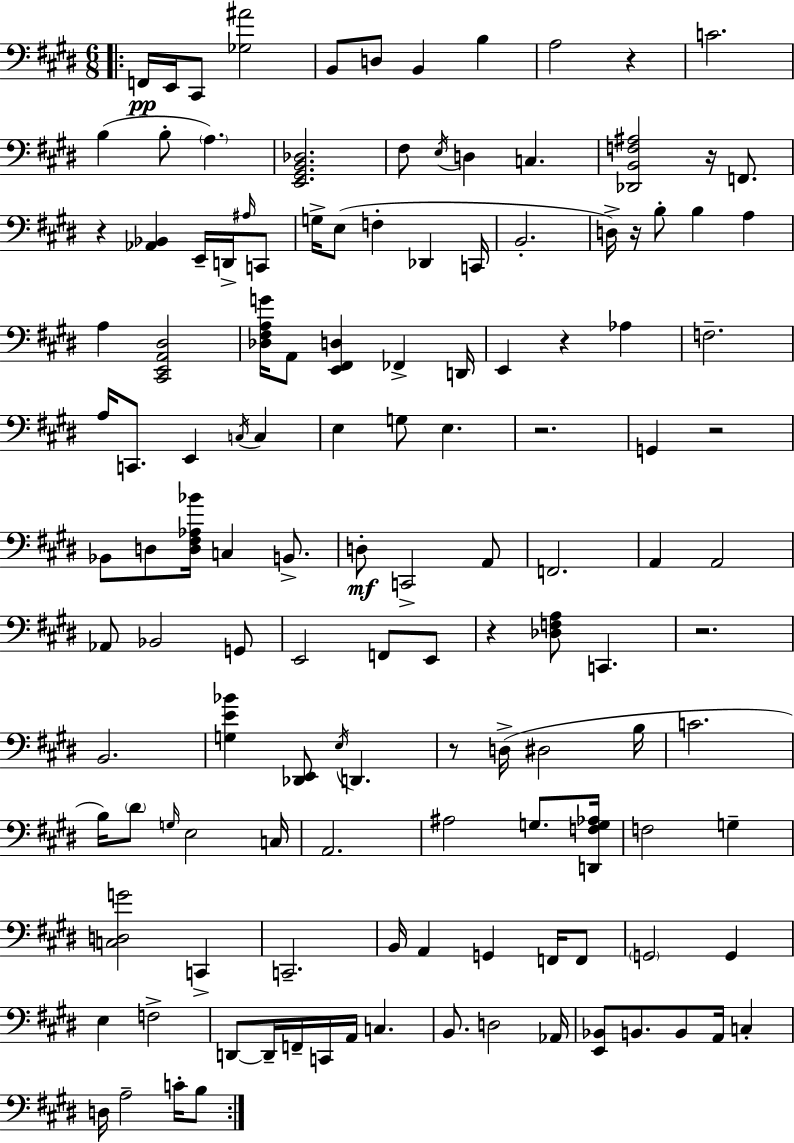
X:1
T:
M:6/8
L:1/8
K:E clef=bass
|: !pp!=F,,/2 E,,/2 C,, [_G,^A]4 | B,, =D, B,,2 B,2 | A,4 z2 | =C6 |
(B,2 .B, A,3) | [E,,G,,B,,_D,]6 | F, {/E,/2} =D,2 =C,3 | [_D,,B,,=F,^A,]4 z/2 =F,,3/2 |
z2 [_A,,_B,,]2 !tenuto!E,,/2 !accent!=D,,/2 {^A,/2} =C,, | !accent!=G,/2 (E, .=F,2 _D,,2 =C,,/2 | .B,,6 | !accent!=D,/2) z/2 .B, B,2 A,2 |
A,2 [C,,E,,A,,D,]4 | [_D,F,A,=G]/2 A,, [E,,F,,=D,]2 !accent!_F,,2 =D,,/2 | E,,2 z2 _A,2 | !tenuto!=F,6 |
A,/2 =C,,3/2 E,,2 {/=C,/2} =C,2 | E,2 =G, E,3 | z6 | =G,,2 z4 |
_B,, =D, [=D,F,_A,_B]/2 =C,2 !accent!=B,,3/2 | !mf!.=D, !accent!=C,,4 A,, | =F,,6 | A,,2 A,,4 |
_A,, _B,,4 =G,, | E,,4 =F,, E,, | z2 [_D,=F,A,] =C,,3 | z6 |
B,,6 | [=G,E_B]2 [_D,,E,,] {/E,/2} =D,,3 | z (!accent!=D,/2 ^D,4 B,/2 | =C6 |
B,/2) D {=G,/2} E,4 =C,/2 | A,,6 | ^A,4 =G,3/2 [=D,,=F,=G,_A,]/2 | =F,4 !tenuto!=G,2 |
[=C,=D,=G]4 !accent!=C,,2 | !tenuto!=C,,6 | B,,/2 A,,2 =G,,2 =F,,/2 =F,, | =G,,4 =G,,2 |
E,2 !accent!=F,4 | =D,,- !tenuto!=D,,/2 !tenuto!=F,,/2 =C,,/2 A,,/2 =C,3 | B,,3/2 =D,4 _A,,/2 | [E,,_B,,] =B,,3/2 =B,, A,,/2 .=C,2 |
=D,/2 !tenuto!A,4 .=C/2 B, :|